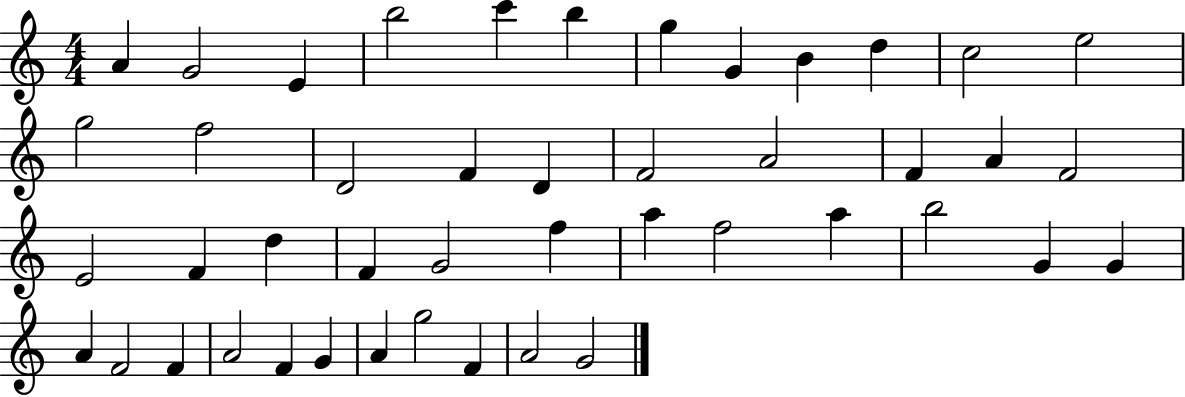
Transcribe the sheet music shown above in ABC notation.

X:1
T:
M:4/4
L:1/8
K:C
A2 G4 E2 | b4 c'2 b2 | g2 G2 B2 d2 | c4 e4 |
g4 f4 | D4 F2 D2 | F4 A4 | F2 A2 F4 |
E4 F2 d2 | F2 G4 f2 | a2 f4 a2 | b4 G2 G2 |
A2 F4 F2 | A4 F2 G2 | A2 g4 F2 | A4 G4 |]